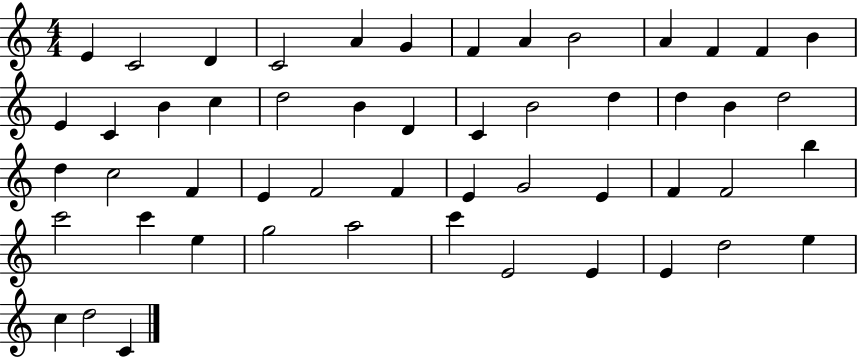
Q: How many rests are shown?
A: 0